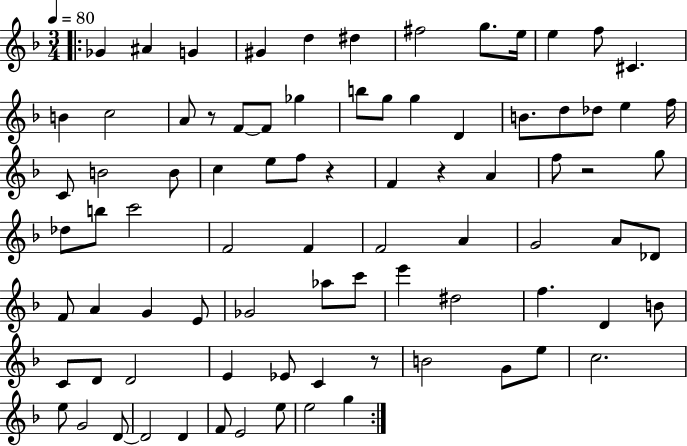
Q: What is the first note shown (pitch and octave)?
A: Gb4